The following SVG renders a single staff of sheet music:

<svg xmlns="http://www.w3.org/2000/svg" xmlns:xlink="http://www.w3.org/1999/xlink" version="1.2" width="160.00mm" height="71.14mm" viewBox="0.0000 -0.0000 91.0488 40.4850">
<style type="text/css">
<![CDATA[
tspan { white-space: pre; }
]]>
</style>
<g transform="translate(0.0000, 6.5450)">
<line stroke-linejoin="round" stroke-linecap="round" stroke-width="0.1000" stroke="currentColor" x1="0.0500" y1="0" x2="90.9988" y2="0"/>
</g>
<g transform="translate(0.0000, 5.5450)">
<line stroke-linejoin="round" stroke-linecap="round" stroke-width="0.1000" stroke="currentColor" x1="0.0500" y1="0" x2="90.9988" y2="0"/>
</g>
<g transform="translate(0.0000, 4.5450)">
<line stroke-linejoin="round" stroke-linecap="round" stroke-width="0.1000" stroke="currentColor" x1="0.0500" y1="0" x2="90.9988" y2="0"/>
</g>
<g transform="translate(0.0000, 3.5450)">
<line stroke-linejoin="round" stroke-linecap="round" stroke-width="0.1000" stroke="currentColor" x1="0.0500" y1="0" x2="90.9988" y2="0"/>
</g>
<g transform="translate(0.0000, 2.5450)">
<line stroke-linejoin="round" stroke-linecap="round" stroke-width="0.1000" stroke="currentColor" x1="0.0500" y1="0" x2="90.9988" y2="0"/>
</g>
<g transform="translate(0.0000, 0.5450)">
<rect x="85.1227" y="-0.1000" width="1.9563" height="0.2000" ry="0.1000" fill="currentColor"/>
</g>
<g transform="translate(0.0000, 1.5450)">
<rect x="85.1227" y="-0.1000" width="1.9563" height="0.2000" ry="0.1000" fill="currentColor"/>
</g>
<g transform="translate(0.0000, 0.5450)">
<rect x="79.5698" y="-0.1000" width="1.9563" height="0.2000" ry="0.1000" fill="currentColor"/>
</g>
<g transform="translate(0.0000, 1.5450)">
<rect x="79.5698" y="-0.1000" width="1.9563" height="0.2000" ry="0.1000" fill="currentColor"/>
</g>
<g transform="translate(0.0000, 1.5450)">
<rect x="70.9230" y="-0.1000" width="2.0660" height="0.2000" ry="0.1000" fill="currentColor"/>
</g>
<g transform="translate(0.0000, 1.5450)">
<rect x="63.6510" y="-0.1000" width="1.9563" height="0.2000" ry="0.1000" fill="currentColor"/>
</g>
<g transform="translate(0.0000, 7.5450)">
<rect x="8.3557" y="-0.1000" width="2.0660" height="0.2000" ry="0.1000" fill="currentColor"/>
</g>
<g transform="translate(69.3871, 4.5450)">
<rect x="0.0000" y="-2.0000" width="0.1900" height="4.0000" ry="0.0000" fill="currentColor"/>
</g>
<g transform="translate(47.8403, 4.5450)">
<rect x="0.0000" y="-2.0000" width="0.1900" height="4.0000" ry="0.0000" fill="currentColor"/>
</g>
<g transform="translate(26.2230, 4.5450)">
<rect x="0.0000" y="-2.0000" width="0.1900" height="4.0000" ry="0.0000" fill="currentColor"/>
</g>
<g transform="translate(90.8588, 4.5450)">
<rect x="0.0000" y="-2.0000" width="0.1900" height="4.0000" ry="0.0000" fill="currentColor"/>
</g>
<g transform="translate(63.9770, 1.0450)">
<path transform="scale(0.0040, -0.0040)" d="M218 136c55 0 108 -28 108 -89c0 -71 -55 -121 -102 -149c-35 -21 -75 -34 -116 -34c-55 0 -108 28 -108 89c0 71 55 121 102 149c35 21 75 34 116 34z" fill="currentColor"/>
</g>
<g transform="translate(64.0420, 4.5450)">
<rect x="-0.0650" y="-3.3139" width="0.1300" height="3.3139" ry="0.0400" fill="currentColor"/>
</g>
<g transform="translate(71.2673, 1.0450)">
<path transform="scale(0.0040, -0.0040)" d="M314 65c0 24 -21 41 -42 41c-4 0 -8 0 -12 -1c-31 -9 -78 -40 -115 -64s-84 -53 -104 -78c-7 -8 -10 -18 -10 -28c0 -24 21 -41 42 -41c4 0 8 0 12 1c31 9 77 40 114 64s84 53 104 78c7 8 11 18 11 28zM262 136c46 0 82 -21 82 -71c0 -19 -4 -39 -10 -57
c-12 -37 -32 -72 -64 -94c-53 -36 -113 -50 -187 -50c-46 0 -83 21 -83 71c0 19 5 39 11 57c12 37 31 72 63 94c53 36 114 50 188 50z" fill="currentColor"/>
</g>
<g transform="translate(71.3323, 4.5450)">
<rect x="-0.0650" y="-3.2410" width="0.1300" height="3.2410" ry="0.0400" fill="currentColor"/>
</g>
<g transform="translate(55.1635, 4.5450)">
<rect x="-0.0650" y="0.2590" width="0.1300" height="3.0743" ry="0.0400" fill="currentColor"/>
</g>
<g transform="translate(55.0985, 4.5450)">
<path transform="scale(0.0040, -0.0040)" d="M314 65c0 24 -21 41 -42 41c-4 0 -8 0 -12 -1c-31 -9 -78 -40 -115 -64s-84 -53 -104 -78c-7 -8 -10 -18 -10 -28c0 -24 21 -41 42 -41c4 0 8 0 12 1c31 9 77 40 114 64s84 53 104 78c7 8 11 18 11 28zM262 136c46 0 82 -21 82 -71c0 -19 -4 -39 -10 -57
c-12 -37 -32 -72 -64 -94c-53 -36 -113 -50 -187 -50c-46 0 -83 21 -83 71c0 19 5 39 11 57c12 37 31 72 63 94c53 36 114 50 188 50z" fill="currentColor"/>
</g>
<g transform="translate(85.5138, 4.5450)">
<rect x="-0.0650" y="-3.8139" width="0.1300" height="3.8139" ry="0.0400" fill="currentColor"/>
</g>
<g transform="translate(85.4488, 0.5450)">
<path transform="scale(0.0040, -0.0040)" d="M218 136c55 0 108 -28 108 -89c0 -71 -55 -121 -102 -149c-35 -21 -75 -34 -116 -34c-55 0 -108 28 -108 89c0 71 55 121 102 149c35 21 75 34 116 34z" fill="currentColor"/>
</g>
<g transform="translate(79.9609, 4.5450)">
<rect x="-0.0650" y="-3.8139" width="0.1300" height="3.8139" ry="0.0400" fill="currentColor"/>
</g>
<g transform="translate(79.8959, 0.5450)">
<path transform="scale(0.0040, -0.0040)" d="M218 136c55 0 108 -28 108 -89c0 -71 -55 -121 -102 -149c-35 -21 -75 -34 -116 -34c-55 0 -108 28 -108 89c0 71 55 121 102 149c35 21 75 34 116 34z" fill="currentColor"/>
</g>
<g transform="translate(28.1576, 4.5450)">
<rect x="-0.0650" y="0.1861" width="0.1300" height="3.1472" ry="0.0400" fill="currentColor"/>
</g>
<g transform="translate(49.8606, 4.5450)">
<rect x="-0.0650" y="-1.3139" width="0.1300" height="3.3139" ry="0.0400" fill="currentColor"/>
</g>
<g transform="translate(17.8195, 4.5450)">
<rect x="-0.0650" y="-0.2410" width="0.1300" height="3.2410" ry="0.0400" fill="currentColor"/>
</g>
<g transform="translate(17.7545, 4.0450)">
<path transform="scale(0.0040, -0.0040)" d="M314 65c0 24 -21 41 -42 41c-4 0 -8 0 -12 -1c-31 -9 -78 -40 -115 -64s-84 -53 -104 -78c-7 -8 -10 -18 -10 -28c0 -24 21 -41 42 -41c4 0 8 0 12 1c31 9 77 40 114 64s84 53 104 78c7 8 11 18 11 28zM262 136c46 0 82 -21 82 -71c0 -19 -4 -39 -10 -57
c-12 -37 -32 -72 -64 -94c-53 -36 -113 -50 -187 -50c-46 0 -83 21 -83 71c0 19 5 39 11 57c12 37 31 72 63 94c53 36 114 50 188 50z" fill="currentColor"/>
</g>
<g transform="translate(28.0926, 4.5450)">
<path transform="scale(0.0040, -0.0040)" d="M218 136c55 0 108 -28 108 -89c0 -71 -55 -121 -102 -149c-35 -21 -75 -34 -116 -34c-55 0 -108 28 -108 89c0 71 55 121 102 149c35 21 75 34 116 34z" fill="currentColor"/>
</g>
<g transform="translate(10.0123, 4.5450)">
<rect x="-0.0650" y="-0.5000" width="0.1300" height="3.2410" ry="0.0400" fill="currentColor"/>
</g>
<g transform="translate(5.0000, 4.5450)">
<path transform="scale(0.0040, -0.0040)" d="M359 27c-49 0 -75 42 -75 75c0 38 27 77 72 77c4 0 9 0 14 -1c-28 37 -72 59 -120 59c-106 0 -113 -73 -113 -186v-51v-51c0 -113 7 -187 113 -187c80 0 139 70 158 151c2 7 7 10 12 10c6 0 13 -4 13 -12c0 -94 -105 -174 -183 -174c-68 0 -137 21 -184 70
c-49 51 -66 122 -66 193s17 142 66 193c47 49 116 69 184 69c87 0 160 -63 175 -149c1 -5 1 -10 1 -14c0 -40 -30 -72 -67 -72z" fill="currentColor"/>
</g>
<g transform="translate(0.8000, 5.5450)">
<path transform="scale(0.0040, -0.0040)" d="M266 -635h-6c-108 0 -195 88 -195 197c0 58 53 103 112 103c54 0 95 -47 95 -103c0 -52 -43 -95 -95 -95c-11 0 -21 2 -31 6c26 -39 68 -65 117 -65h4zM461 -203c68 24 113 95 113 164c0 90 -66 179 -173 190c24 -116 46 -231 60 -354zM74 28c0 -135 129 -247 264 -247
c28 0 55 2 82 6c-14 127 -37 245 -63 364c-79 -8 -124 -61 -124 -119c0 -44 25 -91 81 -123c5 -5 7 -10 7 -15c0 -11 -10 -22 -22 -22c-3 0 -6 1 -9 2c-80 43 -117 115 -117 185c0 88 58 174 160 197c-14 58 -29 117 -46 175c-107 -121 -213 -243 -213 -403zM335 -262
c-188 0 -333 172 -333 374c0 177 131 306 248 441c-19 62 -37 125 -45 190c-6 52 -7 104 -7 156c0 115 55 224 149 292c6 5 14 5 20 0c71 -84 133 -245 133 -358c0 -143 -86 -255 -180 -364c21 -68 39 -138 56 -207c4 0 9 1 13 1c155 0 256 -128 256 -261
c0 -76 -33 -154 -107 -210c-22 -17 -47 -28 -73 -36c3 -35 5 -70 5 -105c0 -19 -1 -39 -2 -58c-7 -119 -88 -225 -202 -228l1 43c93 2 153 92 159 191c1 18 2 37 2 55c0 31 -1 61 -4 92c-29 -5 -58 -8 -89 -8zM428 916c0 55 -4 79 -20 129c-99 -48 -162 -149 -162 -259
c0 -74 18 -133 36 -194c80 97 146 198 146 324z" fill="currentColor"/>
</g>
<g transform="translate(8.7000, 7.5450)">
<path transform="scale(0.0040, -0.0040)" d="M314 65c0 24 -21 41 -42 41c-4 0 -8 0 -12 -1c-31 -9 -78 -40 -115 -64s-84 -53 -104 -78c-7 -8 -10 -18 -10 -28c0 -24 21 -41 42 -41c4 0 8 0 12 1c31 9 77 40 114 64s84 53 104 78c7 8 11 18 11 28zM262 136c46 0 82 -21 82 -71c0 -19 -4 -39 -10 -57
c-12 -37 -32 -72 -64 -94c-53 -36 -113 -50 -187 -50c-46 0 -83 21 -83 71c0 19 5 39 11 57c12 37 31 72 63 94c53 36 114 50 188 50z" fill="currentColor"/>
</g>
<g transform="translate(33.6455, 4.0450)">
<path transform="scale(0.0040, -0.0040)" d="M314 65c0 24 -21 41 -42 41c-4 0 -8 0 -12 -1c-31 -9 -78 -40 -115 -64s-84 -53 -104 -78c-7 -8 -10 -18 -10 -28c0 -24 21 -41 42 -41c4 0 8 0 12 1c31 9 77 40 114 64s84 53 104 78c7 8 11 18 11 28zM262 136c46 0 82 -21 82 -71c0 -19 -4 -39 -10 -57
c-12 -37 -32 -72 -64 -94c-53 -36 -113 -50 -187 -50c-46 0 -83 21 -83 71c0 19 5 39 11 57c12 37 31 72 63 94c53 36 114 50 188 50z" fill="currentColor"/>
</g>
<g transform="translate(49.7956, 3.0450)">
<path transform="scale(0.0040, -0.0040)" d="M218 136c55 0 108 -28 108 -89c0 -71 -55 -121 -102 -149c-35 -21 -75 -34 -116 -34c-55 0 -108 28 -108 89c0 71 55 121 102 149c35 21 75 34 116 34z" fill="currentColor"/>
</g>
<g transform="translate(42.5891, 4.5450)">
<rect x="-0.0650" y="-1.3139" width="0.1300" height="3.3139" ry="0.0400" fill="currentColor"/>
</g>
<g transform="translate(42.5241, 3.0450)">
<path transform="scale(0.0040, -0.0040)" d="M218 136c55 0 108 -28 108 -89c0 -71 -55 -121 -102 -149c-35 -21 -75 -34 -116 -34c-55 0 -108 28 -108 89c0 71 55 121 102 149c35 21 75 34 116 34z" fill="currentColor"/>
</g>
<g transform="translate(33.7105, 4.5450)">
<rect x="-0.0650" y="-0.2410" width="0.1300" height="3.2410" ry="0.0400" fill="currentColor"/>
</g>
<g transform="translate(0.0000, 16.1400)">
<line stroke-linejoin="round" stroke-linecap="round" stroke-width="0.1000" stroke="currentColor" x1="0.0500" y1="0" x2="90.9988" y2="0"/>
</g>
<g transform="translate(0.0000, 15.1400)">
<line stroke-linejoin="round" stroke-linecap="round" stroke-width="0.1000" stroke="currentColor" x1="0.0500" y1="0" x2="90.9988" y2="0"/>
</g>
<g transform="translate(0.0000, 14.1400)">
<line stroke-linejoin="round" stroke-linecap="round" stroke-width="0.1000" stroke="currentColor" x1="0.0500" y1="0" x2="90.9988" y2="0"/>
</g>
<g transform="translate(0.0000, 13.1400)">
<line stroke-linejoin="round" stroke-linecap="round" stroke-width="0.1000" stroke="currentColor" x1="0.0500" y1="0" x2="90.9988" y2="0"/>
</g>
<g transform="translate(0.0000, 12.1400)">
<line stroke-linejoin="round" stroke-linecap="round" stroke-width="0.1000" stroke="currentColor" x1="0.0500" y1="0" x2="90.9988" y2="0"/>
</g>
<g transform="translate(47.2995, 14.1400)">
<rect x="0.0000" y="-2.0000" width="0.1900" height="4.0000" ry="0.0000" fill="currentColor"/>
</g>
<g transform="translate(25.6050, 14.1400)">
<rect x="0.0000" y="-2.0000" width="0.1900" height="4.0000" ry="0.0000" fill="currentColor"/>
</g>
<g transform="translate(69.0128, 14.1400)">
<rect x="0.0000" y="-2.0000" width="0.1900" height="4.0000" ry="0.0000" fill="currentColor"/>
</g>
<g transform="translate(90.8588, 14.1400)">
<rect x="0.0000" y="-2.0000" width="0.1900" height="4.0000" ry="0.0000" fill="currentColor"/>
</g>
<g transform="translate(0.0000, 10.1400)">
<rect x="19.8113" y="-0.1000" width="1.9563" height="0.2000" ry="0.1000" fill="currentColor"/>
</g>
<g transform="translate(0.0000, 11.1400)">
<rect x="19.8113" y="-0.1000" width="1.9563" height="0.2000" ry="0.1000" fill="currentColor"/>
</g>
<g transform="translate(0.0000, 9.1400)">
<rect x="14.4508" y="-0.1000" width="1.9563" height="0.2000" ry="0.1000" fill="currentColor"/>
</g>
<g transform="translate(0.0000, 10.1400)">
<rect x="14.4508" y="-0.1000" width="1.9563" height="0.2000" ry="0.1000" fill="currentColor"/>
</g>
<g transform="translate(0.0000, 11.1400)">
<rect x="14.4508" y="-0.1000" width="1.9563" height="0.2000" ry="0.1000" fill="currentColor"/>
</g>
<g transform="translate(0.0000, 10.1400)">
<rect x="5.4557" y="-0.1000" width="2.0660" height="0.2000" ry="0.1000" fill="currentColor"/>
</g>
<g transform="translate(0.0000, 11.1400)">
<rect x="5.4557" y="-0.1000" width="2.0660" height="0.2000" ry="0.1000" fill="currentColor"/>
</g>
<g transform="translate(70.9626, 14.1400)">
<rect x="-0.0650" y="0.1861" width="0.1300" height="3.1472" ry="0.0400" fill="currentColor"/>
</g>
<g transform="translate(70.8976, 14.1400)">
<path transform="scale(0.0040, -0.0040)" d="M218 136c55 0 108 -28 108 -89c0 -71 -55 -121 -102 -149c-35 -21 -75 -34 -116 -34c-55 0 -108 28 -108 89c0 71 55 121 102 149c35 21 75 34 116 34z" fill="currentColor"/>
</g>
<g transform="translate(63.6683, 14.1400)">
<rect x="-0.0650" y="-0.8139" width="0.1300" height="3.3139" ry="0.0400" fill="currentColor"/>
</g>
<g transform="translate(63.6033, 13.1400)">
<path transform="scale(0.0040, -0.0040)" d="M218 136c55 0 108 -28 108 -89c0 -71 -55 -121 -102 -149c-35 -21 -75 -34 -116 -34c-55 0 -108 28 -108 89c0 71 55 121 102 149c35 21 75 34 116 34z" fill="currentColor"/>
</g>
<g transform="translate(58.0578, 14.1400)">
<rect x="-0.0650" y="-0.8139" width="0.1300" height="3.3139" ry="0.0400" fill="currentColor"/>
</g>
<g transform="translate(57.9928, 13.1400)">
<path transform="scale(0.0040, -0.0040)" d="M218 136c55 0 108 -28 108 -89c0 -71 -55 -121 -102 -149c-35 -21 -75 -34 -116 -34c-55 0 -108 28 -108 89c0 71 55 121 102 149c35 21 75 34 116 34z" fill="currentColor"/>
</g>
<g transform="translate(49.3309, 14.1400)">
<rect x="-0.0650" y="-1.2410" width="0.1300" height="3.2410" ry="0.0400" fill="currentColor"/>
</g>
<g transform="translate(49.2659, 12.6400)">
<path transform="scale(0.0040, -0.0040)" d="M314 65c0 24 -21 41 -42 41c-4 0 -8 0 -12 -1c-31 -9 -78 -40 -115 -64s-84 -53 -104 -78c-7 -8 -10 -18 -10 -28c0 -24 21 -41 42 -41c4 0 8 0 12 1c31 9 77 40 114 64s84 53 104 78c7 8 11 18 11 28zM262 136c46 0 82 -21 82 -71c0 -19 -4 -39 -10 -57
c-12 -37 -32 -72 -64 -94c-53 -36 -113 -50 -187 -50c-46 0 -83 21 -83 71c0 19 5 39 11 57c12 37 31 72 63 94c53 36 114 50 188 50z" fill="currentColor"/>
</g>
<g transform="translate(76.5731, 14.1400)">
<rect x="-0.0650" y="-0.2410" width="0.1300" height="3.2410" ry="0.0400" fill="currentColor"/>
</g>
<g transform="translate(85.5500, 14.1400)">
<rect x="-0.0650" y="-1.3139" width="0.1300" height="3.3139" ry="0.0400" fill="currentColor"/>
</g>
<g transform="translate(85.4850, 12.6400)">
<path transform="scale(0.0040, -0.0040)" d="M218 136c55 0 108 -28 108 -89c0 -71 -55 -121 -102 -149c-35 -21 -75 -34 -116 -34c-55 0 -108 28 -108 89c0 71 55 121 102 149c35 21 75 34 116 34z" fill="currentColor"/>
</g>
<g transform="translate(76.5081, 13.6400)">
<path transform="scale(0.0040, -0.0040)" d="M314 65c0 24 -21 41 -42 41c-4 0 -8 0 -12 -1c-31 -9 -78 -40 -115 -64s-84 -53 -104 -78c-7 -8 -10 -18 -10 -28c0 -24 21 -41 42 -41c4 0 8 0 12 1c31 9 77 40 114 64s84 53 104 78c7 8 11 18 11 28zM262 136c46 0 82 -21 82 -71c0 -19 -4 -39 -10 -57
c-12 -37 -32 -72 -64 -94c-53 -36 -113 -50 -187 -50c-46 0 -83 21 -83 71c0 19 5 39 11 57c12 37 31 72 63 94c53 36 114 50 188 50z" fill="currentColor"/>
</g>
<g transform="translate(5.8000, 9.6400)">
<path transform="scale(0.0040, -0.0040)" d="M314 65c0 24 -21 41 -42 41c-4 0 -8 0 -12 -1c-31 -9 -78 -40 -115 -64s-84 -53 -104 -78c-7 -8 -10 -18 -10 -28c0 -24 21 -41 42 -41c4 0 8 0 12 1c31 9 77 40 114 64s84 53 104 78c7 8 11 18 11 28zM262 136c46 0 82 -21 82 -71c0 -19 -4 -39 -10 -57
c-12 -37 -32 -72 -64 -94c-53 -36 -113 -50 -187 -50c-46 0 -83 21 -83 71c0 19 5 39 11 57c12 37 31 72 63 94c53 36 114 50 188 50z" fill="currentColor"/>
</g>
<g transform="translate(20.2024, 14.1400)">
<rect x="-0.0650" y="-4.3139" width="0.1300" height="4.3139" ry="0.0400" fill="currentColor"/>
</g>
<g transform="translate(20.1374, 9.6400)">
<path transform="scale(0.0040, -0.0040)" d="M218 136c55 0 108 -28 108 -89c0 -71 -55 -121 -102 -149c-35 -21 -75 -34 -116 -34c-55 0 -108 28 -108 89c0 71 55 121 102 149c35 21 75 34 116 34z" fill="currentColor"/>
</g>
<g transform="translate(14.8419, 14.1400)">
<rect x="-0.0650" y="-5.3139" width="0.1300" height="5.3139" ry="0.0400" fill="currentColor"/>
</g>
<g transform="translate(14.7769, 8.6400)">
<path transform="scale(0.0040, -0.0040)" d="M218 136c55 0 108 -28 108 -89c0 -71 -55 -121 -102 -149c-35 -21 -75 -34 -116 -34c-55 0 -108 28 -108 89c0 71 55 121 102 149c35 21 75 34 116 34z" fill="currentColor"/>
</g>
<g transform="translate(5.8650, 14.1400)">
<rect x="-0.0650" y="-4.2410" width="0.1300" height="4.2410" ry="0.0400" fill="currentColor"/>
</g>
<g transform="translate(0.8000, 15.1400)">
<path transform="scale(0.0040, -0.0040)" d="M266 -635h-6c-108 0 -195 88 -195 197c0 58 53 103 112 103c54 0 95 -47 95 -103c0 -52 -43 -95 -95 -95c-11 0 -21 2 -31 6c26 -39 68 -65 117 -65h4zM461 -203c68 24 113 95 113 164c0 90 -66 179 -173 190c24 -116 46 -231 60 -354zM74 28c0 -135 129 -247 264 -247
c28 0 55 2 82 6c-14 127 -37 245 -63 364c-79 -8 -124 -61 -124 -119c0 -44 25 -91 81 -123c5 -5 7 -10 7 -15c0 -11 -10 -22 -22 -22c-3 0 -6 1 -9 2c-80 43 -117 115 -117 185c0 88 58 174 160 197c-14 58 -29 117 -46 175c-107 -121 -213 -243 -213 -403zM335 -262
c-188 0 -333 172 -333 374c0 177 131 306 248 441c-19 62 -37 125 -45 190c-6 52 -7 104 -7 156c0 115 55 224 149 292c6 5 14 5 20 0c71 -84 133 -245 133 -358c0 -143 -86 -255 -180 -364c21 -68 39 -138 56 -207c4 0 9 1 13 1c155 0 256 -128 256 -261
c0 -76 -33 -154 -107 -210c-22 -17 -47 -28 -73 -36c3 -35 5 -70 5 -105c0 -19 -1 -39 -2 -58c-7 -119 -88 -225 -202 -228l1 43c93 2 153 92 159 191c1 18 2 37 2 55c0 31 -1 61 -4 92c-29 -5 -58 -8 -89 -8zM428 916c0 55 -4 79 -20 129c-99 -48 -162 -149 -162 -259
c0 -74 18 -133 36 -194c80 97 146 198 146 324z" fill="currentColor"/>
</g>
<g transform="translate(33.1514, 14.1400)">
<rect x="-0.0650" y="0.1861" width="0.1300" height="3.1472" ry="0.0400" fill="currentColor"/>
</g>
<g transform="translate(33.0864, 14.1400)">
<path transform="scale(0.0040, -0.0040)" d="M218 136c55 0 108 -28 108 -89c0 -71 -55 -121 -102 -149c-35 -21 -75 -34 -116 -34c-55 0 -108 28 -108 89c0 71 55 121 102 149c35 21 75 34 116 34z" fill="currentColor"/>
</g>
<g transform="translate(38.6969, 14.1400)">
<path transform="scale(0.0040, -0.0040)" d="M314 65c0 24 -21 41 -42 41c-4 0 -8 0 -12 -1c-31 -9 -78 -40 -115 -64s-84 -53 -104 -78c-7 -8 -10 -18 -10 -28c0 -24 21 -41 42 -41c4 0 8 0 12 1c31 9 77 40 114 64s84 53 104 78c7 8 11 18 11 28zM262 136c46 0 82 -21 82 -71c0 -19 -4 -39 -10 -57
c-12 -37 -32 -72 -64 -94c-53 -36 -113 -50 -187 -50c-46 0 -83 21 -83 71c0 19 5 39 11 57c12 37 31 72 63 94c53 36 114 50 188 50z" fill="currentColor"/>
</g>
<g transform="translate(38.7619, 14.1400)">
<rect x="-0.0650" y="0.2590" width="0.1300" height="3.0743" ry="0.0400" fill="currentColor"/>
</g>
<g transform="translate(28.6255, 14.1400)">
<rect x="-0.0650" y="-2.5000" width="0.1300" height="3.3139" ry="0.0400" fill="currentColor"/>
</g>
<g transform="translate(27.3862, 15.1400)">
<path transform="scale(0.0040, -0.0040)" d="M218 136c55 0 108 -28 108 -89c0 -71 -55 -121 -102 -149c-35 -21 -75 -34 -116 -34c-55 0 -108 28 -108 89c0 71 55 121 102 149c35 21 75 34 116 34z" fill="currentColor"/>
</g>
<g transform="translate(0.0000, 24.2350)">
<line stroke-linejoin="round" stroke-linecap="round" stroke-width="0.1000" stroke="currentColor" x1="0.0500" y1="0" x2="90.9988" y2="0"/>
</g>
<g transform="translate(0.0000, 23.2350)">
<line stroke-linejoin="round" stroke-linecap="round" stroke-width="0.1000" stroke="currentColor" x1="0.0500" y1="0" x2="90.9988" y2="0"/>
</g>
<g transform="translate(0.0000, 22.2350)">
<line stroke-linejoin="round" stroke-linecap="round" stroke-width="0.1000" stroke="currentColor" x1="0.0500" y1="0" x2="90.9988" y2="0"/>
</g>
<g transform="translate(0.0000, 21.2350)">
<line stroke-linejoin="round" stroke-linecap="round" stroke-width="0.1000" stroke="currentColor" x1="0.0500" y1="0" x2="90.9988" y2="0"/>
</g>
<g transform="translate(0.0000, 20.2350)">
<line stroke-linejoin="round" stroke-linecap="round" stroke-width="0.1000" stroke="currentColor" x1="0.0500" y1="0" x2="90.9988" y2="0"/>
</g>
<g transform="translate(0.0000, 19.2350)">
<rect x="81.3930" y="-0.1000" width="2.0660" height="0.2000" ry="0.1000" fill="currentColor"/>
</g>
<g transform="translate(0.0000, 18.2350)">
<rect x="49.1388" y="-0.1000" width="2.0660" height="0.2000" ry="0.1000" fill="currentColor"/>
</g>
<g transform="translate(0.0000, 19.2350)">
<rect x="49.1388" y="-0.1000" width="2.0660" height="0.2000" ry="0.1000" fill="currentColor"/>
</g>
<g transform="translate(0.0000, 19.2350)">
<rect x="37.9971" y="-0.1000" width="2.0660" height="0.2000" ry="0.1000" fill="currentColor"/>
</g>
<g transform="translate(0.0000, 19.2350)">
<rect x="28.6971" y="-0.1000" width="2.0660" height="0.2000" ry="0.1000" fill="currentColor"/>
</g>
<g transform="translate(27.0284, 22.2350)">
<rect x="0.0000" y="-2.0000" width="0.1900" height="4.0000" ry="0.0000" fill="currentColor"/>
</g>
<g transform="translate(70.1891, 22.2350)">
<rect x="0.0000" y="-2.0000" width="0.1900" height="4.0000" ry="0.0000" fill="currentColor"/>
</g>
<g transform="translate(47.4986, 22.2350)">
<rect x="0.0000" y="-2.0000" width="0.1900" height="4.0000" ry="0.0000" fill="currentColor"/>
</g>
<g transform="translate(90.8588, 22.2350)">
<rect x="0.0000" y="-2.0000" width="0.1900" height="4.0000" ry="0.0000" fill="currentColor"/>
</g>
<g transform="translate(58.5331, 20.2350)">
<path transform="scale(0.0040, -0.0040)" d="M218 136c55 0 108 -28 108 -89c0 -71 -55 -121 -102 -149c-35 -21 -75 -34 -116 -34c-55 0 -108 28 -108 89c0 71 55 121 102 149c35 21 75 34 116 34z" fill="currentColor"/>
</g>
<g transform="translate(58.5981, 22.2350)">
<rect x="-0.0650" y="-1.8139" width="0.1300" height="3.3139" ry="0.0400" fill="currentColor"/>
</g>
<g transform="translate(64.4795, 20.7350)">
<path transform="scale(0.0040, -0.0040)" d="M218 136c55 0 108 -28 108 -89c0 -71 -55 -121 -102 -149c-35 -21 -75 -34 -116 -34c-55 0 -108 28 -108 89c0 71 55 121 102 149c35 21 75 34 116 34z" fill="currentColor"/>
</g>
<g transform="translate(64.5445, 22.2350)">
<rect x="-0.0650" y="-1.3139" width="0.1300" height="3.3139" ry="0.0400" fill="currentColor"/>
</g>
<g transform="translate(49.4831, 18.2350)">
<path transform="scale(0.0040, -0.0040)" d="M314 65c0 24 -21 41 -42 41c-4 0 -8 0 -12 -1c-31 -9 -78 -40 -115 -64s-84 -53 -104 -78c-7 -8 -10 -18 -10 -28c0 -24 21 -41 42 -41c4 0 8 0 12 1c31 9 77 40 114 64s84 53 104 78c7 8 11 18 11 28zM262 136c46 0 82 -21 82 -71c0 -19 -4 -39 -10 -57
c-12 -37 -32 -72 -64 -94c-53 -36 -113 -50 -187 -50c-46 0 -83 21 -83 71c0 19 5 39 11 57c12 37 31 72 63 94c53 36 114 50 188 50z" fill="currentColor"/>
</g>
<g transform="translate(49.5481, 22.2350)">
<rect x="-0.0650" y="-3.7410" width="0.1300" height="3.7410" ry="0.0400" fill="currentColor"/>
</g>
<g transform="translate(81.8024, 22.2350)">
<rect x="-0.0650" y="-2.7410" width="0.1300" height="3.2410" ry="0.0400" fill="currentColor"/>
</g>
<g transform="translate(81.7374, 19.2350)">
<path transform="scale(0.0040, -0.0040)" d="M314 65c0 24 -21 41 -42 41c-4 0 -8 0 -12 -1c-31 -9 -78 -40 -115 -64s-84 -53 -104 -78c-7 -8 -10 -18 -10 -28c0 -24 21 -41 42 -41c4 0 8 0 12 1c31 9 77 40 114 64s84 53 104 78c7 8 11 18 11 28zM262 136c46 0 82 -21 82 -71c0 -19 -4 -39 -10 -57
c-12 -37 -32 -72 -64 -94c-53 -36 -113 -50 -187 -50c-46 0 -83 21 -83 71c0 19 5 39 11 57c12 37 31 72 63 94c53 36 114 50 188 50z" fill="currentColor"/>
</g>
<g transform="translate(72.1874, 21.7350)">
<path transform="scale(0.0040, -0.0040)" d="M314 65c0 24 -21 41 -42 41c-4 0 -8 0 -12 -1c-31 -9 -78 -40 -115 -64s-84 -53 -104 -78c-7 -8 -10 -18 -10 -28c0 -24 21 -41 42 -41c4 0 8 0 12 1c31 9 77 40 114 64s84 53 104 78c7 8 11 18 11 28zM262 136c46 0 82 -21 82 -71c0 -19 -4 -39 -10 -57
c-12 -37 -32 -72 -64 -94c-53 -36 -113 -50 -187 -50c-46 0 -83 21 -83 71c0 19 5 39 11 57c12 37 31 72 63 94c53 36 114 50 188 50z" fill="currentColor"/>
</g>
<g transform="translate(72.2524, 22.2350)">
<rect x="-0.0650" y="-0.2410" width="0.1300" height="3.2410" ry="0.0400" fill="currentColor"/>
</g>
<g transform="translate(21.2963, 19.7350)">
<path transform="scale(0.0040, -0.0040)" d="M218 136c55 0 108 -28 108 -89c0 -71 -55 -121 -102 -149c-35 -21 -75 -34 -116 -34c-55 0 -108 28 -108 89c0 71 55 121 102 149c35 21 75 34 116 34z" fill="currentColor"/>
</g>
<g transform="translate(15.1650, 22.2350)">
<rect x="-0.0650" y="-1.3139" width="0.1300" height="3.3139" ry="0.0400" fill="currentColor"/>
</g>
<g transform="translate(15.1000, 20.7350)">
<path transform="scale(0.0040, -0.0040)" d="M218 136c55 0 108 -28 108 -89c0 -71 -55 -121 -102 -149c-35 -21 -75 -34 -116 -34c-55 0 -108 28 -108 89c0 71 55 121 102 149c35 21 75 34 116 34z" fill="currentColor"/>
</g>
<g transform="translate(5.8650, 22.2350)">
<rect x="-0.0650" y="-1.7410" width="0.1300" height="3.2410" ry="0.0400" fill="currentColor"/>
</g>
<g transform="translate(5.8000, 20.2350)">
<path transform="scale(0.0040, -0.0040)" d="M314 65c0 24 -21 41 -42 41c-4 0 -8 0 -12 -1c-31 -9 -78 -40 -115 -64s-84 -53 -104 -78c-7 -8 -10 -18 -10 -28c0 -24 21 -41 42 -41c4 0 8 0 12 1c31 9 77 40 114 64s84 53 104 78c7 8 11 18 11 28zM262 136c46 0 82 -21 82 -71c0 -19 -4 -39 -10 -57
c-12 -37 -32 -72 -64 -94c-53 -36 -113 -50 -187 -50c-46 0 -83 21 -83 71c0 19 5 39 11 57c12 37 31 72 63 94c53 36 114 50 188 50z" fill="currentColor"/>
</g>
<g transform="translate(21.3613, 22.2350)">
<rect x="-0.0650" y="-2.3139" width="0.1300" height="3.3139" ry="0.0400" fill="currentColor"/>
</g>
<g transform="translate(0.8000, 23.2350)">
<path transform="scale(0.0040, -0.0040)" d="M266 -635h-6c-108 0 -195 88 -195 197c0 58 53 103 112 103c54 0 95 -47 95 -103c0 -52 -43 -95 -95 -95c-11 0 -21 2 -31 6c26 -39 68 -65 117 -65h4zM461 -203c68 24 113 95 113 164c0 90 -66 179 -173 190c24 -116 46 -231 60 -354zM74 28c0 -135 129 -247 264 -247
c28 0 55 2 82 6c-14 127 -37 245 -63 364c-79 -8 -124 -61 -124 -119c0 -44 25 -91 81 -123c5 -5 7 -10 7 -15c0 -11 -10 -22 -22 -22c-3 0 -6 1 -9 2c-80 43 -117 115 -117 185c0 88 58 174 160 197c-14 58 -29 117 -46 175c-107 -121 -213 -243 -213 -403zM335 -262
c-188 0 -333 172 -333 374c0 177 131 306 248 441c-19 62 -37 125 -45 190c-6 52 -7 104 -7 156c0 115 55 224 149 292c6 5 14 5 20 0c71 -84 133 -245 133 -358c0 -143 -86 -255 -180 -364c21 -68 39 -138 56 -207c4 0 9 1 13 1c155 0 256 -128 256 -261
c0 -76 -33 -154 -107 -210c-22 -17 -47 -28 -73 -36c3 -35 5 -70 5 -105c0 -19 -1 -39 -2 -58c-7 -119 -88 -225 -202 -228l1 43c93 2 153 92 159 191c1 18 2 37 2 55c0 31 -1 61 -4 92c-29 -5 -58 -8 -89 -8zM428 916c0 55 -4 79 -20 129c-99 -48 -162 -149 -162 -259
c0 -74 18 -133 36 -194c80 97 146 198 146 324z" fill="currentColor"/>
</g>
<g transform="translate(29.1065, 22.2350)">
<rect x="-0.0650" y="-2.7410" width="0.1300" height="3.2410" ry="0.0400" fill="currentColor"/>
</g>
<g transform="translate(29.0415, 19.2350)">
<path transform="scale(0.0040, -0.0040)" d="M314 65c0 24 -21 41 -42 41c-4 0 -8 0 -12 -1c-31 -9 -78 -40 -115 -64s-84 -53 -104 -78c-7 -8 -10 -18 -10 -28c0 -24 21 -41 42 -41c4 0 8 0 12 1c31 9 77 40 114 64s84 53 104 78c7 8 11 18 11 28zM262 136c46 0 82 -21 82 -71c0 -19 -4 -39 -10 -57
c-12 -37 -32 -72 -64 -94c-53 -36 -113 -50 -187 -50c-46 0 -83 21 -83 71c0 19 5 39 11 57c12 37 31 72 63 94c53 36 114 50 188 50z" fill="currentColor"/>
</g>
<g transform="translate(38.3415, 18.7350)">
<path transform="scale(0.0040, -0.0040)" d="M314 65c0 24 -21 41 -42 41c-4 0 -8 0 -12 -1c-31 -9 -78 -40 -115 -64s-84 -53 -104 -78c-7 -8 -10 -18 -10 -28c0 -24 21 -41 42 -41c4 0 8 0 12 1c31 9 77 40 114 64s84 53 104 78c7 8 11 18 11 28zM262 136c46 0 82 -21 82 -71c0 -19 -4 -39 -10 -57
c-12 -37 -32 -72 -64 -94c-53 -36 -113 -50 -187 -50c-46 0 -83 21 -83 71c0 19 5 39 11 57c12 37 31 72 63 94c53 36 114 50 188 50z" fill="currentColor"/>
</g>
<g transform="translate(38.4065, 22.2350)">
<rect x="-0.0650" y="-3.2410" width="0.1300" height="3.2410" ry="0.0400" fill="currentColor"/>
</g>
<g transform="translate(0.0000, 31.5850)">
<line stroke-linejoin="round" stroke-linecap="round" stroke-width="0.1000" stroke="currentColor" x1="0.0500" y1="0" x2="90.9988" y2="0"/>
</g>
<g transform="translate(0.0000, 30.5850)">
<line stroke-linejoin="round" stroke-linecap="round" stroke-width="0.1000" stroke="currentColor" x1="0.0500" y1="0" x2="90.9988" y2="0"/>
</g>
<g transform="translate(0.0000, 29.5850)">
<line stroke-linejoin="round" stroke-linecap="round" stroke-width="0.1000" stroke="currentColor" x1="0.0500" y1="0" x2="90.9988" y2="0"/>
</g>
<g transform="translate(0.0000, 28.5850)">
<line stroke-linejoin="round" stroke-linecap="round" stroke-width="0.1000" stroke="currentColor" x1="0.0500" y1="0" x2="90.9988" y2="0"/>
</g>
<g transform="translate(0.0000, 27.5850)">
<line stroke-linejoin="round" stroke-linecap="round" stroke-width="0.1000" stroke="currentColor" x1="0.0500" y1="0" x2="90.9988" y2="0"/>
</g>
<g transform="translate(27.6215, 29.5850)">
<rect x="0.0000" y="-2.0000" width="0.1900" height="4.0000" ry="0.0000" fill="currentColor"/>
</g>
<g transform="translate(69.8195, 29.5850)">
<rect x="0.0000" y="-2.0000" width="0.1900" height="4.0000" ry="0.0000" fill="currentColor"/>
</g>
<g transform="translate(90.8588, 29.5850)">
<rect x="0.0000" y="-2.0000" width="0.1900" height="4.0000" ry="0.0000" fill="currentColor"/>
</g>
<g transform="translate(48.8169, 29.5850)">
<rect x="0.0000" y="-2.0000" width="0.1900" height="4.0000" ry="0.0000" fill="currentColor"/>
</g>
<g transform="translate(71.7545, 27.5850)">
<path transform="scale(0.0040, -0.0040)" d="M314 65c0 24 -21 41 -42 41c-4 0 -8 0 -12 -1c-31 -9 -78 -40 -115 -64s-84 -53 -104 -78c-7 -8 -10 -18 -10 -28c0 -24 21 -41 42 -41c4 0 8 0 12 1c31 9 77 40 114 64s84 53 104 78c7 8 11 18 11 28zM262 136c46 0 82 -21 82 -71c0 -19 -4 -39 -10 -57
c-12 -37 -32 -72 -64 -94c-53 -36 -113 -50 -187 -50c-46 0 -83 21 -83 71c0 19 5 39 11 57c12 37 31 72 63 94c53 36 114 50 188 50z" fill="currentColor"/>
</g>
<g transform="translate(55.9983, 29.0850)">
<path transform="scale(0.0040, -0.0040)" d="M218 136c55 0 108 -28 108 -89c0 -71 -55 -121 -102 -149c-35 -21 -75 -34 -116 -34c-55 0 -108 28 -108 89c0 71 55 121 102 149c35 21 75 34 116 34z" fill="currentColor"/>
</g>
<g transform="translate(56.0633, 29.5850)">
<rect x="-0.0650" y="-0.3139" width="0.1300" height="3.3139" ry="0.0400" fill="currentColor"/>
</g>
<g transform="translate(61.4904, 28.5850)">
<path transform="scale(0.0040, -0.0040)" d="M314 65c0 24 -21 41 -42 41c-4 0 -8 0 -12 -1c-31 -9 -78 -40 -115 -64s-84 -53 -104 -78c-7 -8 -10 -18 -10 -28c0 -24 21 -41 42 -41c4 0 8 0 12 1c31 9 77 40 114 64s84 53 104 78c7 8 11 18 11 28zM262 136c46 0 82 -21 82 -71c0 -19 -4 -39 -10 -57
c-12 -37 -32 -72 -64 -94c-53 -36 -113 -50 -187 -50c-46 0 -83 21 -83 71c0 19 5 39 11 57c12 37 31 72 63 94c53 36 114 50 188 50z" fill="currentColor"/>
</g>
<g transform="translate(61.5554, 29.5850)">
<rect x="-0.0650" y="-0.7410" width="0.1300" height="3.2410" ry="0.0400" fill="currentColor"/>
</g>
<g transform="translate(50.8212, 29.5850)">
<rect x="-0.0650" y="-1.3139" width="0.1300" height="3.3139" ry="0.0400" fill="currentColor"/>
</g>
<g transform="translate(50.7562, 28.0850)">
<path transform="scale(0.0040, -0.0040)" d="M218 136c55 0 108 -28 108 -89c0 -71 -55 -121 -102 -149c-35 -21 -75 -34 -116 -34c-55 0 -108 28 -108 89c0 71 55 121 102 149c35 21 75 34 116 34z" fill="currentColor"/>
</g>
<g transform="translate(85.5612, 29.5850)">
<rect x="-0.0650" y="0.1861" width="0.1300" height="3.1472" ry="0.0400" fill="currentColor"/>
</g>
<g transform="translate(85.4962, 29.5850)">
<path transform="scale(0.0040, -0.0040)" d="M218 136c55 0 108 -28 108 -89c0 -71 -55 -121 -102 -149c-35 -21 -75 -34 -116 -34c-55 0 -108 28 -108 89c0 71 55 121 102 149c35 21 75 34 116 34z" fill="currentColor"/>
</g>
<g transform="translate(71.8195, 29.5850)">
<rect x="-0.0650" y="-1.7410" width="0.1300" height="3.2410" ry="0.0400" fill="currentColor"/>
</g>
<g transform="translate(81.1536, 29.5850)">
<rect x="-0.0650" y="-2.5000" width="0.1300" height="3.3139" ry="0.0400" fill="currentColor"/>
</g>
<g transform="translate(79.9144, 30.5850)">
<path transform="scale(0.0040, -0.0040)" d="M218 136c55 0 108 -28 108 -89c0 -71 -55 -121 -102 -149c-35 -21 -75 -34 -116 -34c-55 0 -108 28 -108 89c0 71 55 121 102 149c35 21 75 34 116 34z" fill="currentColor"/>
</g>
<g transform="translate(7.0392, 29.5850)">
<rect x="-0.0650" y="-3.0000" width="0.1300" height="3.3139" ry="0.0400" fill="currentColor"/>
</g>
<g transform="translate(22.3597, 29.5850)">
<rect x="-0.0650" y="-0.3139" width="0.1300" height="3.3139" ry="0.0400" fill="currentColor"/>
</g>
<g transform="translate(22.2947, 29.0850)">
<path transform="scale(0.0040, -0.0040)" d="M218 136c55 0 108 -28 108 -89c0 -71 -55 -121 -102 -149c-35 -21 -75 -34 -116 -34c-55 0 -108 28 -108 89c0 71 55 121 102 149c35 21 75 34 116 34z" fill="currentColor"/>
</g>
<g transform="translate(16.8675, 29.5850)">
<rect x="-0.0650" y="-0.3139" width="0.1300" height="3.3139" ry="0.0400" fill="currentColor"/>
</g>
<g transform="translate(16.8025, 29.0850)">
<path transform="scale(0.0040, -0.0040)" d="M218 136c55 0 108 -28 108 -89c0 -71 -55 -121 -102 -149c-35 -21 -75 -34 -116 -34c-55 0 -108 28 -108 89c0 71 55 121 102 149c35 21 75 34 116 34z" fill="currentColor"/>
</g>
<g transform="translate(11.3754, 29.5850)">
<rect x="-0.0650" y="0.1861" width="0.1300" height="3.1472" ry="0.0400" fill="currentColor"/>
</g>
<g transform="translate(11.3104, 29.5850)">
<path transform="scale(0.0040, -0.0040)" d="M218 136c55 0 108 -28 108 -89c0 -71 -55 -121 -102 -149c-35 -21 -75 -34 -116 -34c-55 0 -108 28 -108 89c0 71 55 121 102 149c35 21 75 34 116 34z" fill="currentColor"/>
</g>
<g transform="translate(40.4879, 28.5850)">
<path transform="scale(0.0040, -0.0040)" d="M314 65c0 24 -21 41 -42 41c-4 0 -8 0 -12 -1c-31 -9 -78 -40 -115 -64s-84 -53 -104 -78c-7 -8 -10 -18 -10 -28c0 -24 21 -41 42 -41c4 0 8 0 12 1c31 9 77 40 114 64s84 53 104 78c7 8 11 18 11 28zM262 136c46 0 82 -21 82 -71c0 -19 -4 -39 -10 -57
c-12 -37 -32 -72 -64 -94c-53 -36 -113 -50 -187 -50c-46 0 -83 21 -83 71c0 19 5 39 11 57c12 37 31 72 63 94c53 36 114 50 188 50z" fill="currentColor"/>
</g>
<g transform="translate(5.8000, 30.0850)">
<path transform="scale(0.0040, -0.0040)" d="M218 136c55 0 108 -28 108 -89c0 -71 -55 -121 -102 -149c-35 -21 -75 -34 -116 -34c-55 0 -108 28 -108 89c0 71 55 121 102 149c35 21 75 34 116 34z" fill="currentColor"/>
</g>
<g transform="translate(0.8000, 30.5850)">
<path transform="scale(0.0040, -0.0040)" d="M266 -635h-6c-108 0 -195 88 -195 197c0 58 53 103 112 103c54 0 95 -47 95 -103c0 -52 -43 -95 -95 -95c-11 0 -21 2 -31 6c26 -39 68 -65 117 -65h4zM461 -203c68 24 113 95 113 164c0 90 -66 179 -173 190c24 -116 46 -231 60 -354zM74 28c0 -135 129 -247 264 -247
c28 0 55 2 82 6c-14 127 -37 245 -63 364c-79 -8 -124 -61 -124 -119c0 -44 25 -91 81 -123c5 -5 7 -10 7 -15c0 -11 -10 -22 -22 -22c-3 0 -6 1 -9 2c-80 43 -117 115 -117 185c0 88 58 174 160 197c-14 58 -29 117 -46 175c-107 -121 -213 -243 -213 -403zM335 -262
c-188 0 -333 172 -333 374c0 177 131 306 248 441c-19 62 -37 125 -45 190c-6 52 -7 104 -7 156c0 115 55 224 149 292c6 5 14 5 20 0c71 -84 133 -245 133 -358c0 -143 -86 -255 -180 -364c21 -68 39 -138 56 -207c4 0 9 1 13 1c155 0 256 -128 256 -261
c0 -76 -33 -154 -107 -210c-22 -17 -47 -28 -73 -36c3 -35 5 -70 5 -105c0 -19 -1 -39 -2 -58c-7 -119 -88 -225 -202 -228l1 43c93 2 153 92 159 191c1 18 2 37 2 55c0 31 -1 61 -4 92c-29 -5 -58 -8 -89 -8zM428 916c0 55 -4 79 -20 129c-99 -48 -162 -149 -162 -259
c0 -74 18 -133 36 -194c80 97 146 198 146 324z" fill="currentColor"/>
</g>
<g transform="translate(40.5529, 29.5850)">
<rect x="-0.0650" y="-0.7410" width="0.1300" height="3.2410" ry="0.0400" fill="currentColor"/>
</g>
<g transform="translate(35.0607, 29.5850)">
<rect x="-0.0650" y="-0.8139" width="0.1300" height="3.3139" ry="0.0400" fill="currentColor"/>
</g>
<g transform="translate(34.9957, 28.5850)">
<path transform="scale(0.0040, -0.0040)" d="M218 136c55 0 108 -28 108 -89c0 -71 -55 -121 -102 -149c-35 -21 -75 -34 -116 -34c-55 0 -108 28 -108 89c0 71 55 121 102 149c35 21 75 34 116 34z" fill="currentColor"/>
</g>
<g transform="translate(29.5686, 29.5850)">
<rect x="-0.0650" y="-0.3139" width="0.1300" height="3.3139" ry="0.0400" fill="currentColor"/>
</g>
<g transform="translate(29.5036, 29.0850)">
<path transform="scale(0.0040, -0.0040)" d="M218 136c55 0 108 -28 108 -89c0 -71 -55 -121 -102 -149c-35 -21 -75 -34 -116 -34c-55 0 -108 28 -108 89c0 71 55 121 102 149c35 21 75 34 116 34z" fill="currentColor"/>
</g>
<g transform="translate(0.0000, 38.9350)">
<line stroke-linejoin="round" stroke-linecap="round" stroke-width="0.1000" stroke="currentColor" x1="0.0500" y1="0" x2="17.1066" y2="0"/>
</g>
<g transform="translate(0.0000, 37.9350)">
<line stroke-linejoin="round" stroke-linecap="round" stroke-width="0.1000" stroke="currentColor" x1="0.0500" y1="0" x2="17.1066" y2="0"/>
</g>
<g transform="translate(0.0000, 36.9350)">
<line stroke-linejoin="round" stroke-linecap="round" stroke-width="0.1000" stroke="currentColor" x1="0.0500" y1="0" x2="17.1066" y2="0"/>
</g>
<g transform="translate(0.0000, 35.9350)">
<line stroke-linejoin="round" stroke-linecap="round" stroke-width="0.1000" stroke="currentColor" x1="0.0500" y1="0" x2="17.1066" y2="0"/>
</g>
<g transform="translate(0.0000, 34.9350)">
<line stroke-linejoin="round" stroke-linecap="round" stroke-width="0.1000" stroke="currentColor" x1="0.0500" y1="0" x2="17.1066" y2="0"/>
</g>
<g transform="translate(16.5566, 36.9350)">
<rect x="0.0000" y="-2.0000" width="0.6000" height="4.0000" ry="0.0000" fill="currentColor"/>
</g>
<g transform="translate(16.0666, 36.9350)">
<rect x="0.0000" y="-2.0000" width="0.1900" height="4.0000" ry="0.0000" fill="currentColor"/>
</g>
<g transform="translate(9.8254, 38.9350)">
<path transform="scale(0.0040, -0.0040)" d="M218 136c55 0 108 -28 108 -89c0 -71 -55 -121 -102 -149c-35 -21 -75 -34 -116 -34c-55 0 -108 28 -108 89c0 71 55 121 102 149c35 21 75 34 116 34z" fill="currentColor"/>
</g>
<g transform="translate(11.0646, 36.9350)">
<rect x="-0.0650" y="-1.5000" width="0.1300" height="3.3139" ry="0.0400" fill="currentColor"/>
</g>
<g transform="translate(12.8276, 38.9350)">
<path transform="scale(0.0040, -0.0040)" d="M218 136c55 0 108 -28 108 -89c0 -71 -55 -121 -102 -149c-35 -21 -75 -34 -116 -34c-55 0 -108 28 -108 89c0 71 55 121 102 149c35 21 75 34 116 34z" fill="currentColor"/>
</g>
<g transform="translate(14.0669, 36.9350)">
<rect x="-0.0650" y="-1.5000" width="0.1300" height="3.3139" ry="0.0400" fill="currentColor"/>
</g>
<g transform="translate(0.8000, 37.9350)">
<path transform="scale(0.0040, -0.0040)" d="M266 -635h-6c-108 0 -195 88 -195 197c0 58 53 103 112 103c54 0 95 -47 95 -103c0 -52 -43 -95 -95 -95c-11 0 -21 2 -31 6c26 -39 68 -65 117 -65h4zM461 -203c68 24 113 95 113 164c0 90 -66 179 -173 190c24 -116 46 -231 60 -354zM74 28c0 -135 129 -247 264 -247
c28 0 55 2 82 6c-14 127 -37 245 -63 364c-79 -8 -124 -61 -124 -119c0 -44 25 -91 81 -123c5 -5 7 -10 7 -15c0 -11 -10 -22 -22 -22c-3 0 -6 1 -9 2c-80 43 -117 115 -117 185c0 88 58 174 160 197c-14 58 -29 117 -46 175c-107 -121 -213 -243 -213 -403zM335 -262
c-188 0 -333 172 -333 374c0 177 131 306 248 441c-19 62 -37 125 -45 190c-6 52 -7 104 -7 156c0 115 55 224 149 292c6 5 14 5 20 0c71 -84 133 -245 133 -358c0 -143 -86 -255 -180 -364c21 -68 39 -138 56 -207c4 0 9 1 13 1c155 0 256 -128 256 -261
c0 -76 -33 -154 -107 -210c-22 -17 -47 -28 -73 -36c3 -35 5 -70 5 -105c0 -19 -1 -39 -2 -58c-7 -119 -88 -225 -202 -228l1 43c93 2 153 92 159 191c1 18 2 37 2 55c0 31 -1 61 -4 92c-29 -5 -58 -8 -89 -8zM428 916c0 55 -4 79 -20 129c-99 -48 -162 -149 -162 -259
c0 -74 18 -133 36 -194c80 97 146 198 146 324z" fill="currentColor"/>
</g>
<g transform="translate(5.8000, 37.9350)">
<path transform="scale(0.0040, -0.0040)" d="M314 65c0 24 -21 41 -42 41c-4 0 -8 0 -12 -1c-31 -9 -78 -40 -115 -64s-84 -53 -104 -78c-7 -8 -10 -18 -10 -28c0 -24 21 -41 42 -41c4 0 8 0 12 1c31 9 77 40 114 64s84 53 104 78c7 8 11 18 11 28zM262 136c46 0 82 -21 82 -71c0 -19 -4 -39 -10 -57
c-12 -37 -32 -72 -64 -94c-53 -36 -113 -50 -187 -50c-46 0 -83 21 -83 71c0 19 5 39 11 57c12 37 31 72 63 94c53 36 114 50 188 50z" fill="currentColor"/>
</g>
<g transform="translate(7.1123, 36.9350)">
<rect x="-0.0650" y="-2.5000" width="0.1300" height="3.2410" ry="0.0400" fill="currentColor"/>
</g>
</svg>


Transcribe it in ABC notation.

X:1
T:
M:C
L:1/8
K:C
C4 c4 | B2 c4 e2 | e2 B4 b2 | b4 c'2 c'2 |
d'4 f'2 d'2 | G2 B2 B4 | e4 d2 d2 | B2 c4 e2 |
f4 e2 g2 | a4 b4 | c'4 f2 e2 | c4 a4 |
A2 B2 c2 c2 | c2 d2 d4 | e2 c2 d4 | f4 G2 B2 |
G4 E2 E2 |]